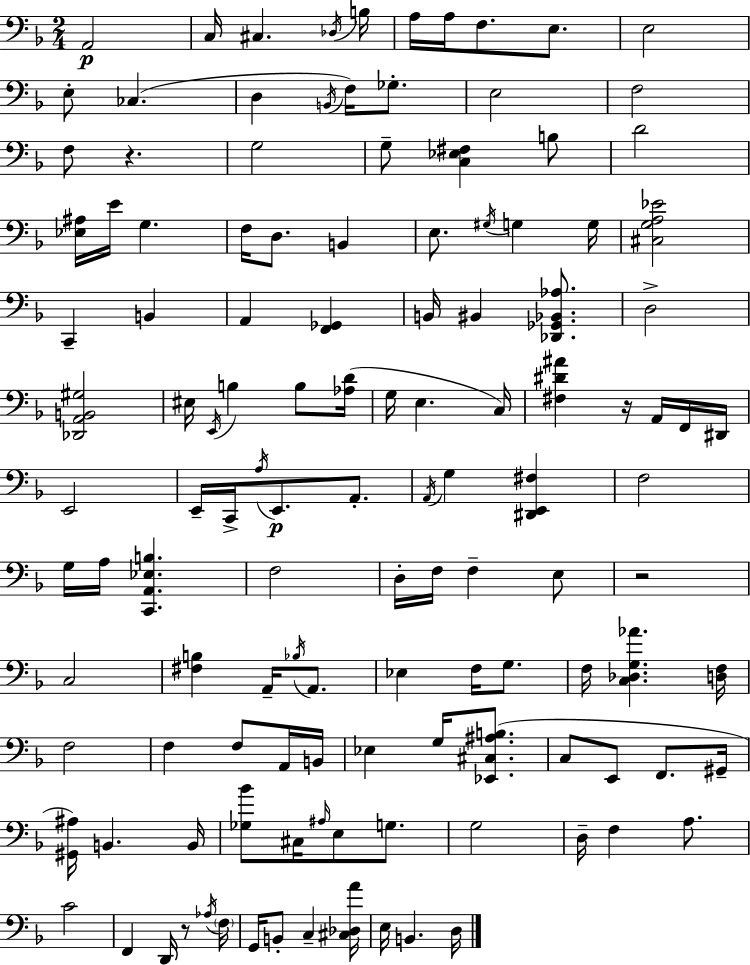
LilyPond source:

{
  \clef bass
  \numericTimeSignature
  \time 2/4
  \key d \minor
  a,2\p | c16 cis4. \acciaccatura { des16 } b16 | a16 a16 f8. e8. | e2 | \break e8-. ces4.( | d4 \acciaccatura { b,16 }) f16 ges8.-. | e2 | f2 | \break f8 r4. | g2 | g8-- <c ees fis>4 b8 | d'2 | \break <ees ais>16 e'16 g4. | f16 d8. b,4 | e8. \acciaccatura { gis16 } g4 g16 | <cis g a ees'>2 | \break c,4-- b,4 | a,4 <f, ges,>4 | b,16 bis,4 <des, ges, bes, aes>8. | d2-> | \break <des, a, b, gis>2 | eis16 \acciaccatura { e,16 } b4 b8 <aes d'>16( | g16 e4. c16) | <fis dis' ais'>4 r16 a,16 f,16 dis,16 | \break e,2 | e,16-- c,16-> \acciaccatura { a16 } e,8.\p a,8.-. | \acciaccatura { a,16 } g4 <dis, e, fis>4 | f2 | \break g16 a16 <c, a, ees b>4. | f2 | d16-. f16 f4-- e8 | r2 | \break c2 | <fis b>4 a,16-- \acciaccatura { bes16 } a,8. | ees4 f16 g8. | f16 <c des g aes'>4. <d f>16 | \break f2 | f4 f8 a,16 b,16 | ees4 g16 <ees, cis ais b>8.( | c8 e,8 f,8. gis,16-- | \break <gis, ais>16) b,4. b,16 | <ges bes'>8 cis16 \grace { ais16 } e8 g8. | g2 | d16-- f4 a8. | \break c'2 | f,4 d,16 r8 \acciaccatura { aes16 } \parenthesize f16 | g,16 b,8-. c4-- <cis des a'>16 | e16 b,4. d16 | \break \bar "|."
}